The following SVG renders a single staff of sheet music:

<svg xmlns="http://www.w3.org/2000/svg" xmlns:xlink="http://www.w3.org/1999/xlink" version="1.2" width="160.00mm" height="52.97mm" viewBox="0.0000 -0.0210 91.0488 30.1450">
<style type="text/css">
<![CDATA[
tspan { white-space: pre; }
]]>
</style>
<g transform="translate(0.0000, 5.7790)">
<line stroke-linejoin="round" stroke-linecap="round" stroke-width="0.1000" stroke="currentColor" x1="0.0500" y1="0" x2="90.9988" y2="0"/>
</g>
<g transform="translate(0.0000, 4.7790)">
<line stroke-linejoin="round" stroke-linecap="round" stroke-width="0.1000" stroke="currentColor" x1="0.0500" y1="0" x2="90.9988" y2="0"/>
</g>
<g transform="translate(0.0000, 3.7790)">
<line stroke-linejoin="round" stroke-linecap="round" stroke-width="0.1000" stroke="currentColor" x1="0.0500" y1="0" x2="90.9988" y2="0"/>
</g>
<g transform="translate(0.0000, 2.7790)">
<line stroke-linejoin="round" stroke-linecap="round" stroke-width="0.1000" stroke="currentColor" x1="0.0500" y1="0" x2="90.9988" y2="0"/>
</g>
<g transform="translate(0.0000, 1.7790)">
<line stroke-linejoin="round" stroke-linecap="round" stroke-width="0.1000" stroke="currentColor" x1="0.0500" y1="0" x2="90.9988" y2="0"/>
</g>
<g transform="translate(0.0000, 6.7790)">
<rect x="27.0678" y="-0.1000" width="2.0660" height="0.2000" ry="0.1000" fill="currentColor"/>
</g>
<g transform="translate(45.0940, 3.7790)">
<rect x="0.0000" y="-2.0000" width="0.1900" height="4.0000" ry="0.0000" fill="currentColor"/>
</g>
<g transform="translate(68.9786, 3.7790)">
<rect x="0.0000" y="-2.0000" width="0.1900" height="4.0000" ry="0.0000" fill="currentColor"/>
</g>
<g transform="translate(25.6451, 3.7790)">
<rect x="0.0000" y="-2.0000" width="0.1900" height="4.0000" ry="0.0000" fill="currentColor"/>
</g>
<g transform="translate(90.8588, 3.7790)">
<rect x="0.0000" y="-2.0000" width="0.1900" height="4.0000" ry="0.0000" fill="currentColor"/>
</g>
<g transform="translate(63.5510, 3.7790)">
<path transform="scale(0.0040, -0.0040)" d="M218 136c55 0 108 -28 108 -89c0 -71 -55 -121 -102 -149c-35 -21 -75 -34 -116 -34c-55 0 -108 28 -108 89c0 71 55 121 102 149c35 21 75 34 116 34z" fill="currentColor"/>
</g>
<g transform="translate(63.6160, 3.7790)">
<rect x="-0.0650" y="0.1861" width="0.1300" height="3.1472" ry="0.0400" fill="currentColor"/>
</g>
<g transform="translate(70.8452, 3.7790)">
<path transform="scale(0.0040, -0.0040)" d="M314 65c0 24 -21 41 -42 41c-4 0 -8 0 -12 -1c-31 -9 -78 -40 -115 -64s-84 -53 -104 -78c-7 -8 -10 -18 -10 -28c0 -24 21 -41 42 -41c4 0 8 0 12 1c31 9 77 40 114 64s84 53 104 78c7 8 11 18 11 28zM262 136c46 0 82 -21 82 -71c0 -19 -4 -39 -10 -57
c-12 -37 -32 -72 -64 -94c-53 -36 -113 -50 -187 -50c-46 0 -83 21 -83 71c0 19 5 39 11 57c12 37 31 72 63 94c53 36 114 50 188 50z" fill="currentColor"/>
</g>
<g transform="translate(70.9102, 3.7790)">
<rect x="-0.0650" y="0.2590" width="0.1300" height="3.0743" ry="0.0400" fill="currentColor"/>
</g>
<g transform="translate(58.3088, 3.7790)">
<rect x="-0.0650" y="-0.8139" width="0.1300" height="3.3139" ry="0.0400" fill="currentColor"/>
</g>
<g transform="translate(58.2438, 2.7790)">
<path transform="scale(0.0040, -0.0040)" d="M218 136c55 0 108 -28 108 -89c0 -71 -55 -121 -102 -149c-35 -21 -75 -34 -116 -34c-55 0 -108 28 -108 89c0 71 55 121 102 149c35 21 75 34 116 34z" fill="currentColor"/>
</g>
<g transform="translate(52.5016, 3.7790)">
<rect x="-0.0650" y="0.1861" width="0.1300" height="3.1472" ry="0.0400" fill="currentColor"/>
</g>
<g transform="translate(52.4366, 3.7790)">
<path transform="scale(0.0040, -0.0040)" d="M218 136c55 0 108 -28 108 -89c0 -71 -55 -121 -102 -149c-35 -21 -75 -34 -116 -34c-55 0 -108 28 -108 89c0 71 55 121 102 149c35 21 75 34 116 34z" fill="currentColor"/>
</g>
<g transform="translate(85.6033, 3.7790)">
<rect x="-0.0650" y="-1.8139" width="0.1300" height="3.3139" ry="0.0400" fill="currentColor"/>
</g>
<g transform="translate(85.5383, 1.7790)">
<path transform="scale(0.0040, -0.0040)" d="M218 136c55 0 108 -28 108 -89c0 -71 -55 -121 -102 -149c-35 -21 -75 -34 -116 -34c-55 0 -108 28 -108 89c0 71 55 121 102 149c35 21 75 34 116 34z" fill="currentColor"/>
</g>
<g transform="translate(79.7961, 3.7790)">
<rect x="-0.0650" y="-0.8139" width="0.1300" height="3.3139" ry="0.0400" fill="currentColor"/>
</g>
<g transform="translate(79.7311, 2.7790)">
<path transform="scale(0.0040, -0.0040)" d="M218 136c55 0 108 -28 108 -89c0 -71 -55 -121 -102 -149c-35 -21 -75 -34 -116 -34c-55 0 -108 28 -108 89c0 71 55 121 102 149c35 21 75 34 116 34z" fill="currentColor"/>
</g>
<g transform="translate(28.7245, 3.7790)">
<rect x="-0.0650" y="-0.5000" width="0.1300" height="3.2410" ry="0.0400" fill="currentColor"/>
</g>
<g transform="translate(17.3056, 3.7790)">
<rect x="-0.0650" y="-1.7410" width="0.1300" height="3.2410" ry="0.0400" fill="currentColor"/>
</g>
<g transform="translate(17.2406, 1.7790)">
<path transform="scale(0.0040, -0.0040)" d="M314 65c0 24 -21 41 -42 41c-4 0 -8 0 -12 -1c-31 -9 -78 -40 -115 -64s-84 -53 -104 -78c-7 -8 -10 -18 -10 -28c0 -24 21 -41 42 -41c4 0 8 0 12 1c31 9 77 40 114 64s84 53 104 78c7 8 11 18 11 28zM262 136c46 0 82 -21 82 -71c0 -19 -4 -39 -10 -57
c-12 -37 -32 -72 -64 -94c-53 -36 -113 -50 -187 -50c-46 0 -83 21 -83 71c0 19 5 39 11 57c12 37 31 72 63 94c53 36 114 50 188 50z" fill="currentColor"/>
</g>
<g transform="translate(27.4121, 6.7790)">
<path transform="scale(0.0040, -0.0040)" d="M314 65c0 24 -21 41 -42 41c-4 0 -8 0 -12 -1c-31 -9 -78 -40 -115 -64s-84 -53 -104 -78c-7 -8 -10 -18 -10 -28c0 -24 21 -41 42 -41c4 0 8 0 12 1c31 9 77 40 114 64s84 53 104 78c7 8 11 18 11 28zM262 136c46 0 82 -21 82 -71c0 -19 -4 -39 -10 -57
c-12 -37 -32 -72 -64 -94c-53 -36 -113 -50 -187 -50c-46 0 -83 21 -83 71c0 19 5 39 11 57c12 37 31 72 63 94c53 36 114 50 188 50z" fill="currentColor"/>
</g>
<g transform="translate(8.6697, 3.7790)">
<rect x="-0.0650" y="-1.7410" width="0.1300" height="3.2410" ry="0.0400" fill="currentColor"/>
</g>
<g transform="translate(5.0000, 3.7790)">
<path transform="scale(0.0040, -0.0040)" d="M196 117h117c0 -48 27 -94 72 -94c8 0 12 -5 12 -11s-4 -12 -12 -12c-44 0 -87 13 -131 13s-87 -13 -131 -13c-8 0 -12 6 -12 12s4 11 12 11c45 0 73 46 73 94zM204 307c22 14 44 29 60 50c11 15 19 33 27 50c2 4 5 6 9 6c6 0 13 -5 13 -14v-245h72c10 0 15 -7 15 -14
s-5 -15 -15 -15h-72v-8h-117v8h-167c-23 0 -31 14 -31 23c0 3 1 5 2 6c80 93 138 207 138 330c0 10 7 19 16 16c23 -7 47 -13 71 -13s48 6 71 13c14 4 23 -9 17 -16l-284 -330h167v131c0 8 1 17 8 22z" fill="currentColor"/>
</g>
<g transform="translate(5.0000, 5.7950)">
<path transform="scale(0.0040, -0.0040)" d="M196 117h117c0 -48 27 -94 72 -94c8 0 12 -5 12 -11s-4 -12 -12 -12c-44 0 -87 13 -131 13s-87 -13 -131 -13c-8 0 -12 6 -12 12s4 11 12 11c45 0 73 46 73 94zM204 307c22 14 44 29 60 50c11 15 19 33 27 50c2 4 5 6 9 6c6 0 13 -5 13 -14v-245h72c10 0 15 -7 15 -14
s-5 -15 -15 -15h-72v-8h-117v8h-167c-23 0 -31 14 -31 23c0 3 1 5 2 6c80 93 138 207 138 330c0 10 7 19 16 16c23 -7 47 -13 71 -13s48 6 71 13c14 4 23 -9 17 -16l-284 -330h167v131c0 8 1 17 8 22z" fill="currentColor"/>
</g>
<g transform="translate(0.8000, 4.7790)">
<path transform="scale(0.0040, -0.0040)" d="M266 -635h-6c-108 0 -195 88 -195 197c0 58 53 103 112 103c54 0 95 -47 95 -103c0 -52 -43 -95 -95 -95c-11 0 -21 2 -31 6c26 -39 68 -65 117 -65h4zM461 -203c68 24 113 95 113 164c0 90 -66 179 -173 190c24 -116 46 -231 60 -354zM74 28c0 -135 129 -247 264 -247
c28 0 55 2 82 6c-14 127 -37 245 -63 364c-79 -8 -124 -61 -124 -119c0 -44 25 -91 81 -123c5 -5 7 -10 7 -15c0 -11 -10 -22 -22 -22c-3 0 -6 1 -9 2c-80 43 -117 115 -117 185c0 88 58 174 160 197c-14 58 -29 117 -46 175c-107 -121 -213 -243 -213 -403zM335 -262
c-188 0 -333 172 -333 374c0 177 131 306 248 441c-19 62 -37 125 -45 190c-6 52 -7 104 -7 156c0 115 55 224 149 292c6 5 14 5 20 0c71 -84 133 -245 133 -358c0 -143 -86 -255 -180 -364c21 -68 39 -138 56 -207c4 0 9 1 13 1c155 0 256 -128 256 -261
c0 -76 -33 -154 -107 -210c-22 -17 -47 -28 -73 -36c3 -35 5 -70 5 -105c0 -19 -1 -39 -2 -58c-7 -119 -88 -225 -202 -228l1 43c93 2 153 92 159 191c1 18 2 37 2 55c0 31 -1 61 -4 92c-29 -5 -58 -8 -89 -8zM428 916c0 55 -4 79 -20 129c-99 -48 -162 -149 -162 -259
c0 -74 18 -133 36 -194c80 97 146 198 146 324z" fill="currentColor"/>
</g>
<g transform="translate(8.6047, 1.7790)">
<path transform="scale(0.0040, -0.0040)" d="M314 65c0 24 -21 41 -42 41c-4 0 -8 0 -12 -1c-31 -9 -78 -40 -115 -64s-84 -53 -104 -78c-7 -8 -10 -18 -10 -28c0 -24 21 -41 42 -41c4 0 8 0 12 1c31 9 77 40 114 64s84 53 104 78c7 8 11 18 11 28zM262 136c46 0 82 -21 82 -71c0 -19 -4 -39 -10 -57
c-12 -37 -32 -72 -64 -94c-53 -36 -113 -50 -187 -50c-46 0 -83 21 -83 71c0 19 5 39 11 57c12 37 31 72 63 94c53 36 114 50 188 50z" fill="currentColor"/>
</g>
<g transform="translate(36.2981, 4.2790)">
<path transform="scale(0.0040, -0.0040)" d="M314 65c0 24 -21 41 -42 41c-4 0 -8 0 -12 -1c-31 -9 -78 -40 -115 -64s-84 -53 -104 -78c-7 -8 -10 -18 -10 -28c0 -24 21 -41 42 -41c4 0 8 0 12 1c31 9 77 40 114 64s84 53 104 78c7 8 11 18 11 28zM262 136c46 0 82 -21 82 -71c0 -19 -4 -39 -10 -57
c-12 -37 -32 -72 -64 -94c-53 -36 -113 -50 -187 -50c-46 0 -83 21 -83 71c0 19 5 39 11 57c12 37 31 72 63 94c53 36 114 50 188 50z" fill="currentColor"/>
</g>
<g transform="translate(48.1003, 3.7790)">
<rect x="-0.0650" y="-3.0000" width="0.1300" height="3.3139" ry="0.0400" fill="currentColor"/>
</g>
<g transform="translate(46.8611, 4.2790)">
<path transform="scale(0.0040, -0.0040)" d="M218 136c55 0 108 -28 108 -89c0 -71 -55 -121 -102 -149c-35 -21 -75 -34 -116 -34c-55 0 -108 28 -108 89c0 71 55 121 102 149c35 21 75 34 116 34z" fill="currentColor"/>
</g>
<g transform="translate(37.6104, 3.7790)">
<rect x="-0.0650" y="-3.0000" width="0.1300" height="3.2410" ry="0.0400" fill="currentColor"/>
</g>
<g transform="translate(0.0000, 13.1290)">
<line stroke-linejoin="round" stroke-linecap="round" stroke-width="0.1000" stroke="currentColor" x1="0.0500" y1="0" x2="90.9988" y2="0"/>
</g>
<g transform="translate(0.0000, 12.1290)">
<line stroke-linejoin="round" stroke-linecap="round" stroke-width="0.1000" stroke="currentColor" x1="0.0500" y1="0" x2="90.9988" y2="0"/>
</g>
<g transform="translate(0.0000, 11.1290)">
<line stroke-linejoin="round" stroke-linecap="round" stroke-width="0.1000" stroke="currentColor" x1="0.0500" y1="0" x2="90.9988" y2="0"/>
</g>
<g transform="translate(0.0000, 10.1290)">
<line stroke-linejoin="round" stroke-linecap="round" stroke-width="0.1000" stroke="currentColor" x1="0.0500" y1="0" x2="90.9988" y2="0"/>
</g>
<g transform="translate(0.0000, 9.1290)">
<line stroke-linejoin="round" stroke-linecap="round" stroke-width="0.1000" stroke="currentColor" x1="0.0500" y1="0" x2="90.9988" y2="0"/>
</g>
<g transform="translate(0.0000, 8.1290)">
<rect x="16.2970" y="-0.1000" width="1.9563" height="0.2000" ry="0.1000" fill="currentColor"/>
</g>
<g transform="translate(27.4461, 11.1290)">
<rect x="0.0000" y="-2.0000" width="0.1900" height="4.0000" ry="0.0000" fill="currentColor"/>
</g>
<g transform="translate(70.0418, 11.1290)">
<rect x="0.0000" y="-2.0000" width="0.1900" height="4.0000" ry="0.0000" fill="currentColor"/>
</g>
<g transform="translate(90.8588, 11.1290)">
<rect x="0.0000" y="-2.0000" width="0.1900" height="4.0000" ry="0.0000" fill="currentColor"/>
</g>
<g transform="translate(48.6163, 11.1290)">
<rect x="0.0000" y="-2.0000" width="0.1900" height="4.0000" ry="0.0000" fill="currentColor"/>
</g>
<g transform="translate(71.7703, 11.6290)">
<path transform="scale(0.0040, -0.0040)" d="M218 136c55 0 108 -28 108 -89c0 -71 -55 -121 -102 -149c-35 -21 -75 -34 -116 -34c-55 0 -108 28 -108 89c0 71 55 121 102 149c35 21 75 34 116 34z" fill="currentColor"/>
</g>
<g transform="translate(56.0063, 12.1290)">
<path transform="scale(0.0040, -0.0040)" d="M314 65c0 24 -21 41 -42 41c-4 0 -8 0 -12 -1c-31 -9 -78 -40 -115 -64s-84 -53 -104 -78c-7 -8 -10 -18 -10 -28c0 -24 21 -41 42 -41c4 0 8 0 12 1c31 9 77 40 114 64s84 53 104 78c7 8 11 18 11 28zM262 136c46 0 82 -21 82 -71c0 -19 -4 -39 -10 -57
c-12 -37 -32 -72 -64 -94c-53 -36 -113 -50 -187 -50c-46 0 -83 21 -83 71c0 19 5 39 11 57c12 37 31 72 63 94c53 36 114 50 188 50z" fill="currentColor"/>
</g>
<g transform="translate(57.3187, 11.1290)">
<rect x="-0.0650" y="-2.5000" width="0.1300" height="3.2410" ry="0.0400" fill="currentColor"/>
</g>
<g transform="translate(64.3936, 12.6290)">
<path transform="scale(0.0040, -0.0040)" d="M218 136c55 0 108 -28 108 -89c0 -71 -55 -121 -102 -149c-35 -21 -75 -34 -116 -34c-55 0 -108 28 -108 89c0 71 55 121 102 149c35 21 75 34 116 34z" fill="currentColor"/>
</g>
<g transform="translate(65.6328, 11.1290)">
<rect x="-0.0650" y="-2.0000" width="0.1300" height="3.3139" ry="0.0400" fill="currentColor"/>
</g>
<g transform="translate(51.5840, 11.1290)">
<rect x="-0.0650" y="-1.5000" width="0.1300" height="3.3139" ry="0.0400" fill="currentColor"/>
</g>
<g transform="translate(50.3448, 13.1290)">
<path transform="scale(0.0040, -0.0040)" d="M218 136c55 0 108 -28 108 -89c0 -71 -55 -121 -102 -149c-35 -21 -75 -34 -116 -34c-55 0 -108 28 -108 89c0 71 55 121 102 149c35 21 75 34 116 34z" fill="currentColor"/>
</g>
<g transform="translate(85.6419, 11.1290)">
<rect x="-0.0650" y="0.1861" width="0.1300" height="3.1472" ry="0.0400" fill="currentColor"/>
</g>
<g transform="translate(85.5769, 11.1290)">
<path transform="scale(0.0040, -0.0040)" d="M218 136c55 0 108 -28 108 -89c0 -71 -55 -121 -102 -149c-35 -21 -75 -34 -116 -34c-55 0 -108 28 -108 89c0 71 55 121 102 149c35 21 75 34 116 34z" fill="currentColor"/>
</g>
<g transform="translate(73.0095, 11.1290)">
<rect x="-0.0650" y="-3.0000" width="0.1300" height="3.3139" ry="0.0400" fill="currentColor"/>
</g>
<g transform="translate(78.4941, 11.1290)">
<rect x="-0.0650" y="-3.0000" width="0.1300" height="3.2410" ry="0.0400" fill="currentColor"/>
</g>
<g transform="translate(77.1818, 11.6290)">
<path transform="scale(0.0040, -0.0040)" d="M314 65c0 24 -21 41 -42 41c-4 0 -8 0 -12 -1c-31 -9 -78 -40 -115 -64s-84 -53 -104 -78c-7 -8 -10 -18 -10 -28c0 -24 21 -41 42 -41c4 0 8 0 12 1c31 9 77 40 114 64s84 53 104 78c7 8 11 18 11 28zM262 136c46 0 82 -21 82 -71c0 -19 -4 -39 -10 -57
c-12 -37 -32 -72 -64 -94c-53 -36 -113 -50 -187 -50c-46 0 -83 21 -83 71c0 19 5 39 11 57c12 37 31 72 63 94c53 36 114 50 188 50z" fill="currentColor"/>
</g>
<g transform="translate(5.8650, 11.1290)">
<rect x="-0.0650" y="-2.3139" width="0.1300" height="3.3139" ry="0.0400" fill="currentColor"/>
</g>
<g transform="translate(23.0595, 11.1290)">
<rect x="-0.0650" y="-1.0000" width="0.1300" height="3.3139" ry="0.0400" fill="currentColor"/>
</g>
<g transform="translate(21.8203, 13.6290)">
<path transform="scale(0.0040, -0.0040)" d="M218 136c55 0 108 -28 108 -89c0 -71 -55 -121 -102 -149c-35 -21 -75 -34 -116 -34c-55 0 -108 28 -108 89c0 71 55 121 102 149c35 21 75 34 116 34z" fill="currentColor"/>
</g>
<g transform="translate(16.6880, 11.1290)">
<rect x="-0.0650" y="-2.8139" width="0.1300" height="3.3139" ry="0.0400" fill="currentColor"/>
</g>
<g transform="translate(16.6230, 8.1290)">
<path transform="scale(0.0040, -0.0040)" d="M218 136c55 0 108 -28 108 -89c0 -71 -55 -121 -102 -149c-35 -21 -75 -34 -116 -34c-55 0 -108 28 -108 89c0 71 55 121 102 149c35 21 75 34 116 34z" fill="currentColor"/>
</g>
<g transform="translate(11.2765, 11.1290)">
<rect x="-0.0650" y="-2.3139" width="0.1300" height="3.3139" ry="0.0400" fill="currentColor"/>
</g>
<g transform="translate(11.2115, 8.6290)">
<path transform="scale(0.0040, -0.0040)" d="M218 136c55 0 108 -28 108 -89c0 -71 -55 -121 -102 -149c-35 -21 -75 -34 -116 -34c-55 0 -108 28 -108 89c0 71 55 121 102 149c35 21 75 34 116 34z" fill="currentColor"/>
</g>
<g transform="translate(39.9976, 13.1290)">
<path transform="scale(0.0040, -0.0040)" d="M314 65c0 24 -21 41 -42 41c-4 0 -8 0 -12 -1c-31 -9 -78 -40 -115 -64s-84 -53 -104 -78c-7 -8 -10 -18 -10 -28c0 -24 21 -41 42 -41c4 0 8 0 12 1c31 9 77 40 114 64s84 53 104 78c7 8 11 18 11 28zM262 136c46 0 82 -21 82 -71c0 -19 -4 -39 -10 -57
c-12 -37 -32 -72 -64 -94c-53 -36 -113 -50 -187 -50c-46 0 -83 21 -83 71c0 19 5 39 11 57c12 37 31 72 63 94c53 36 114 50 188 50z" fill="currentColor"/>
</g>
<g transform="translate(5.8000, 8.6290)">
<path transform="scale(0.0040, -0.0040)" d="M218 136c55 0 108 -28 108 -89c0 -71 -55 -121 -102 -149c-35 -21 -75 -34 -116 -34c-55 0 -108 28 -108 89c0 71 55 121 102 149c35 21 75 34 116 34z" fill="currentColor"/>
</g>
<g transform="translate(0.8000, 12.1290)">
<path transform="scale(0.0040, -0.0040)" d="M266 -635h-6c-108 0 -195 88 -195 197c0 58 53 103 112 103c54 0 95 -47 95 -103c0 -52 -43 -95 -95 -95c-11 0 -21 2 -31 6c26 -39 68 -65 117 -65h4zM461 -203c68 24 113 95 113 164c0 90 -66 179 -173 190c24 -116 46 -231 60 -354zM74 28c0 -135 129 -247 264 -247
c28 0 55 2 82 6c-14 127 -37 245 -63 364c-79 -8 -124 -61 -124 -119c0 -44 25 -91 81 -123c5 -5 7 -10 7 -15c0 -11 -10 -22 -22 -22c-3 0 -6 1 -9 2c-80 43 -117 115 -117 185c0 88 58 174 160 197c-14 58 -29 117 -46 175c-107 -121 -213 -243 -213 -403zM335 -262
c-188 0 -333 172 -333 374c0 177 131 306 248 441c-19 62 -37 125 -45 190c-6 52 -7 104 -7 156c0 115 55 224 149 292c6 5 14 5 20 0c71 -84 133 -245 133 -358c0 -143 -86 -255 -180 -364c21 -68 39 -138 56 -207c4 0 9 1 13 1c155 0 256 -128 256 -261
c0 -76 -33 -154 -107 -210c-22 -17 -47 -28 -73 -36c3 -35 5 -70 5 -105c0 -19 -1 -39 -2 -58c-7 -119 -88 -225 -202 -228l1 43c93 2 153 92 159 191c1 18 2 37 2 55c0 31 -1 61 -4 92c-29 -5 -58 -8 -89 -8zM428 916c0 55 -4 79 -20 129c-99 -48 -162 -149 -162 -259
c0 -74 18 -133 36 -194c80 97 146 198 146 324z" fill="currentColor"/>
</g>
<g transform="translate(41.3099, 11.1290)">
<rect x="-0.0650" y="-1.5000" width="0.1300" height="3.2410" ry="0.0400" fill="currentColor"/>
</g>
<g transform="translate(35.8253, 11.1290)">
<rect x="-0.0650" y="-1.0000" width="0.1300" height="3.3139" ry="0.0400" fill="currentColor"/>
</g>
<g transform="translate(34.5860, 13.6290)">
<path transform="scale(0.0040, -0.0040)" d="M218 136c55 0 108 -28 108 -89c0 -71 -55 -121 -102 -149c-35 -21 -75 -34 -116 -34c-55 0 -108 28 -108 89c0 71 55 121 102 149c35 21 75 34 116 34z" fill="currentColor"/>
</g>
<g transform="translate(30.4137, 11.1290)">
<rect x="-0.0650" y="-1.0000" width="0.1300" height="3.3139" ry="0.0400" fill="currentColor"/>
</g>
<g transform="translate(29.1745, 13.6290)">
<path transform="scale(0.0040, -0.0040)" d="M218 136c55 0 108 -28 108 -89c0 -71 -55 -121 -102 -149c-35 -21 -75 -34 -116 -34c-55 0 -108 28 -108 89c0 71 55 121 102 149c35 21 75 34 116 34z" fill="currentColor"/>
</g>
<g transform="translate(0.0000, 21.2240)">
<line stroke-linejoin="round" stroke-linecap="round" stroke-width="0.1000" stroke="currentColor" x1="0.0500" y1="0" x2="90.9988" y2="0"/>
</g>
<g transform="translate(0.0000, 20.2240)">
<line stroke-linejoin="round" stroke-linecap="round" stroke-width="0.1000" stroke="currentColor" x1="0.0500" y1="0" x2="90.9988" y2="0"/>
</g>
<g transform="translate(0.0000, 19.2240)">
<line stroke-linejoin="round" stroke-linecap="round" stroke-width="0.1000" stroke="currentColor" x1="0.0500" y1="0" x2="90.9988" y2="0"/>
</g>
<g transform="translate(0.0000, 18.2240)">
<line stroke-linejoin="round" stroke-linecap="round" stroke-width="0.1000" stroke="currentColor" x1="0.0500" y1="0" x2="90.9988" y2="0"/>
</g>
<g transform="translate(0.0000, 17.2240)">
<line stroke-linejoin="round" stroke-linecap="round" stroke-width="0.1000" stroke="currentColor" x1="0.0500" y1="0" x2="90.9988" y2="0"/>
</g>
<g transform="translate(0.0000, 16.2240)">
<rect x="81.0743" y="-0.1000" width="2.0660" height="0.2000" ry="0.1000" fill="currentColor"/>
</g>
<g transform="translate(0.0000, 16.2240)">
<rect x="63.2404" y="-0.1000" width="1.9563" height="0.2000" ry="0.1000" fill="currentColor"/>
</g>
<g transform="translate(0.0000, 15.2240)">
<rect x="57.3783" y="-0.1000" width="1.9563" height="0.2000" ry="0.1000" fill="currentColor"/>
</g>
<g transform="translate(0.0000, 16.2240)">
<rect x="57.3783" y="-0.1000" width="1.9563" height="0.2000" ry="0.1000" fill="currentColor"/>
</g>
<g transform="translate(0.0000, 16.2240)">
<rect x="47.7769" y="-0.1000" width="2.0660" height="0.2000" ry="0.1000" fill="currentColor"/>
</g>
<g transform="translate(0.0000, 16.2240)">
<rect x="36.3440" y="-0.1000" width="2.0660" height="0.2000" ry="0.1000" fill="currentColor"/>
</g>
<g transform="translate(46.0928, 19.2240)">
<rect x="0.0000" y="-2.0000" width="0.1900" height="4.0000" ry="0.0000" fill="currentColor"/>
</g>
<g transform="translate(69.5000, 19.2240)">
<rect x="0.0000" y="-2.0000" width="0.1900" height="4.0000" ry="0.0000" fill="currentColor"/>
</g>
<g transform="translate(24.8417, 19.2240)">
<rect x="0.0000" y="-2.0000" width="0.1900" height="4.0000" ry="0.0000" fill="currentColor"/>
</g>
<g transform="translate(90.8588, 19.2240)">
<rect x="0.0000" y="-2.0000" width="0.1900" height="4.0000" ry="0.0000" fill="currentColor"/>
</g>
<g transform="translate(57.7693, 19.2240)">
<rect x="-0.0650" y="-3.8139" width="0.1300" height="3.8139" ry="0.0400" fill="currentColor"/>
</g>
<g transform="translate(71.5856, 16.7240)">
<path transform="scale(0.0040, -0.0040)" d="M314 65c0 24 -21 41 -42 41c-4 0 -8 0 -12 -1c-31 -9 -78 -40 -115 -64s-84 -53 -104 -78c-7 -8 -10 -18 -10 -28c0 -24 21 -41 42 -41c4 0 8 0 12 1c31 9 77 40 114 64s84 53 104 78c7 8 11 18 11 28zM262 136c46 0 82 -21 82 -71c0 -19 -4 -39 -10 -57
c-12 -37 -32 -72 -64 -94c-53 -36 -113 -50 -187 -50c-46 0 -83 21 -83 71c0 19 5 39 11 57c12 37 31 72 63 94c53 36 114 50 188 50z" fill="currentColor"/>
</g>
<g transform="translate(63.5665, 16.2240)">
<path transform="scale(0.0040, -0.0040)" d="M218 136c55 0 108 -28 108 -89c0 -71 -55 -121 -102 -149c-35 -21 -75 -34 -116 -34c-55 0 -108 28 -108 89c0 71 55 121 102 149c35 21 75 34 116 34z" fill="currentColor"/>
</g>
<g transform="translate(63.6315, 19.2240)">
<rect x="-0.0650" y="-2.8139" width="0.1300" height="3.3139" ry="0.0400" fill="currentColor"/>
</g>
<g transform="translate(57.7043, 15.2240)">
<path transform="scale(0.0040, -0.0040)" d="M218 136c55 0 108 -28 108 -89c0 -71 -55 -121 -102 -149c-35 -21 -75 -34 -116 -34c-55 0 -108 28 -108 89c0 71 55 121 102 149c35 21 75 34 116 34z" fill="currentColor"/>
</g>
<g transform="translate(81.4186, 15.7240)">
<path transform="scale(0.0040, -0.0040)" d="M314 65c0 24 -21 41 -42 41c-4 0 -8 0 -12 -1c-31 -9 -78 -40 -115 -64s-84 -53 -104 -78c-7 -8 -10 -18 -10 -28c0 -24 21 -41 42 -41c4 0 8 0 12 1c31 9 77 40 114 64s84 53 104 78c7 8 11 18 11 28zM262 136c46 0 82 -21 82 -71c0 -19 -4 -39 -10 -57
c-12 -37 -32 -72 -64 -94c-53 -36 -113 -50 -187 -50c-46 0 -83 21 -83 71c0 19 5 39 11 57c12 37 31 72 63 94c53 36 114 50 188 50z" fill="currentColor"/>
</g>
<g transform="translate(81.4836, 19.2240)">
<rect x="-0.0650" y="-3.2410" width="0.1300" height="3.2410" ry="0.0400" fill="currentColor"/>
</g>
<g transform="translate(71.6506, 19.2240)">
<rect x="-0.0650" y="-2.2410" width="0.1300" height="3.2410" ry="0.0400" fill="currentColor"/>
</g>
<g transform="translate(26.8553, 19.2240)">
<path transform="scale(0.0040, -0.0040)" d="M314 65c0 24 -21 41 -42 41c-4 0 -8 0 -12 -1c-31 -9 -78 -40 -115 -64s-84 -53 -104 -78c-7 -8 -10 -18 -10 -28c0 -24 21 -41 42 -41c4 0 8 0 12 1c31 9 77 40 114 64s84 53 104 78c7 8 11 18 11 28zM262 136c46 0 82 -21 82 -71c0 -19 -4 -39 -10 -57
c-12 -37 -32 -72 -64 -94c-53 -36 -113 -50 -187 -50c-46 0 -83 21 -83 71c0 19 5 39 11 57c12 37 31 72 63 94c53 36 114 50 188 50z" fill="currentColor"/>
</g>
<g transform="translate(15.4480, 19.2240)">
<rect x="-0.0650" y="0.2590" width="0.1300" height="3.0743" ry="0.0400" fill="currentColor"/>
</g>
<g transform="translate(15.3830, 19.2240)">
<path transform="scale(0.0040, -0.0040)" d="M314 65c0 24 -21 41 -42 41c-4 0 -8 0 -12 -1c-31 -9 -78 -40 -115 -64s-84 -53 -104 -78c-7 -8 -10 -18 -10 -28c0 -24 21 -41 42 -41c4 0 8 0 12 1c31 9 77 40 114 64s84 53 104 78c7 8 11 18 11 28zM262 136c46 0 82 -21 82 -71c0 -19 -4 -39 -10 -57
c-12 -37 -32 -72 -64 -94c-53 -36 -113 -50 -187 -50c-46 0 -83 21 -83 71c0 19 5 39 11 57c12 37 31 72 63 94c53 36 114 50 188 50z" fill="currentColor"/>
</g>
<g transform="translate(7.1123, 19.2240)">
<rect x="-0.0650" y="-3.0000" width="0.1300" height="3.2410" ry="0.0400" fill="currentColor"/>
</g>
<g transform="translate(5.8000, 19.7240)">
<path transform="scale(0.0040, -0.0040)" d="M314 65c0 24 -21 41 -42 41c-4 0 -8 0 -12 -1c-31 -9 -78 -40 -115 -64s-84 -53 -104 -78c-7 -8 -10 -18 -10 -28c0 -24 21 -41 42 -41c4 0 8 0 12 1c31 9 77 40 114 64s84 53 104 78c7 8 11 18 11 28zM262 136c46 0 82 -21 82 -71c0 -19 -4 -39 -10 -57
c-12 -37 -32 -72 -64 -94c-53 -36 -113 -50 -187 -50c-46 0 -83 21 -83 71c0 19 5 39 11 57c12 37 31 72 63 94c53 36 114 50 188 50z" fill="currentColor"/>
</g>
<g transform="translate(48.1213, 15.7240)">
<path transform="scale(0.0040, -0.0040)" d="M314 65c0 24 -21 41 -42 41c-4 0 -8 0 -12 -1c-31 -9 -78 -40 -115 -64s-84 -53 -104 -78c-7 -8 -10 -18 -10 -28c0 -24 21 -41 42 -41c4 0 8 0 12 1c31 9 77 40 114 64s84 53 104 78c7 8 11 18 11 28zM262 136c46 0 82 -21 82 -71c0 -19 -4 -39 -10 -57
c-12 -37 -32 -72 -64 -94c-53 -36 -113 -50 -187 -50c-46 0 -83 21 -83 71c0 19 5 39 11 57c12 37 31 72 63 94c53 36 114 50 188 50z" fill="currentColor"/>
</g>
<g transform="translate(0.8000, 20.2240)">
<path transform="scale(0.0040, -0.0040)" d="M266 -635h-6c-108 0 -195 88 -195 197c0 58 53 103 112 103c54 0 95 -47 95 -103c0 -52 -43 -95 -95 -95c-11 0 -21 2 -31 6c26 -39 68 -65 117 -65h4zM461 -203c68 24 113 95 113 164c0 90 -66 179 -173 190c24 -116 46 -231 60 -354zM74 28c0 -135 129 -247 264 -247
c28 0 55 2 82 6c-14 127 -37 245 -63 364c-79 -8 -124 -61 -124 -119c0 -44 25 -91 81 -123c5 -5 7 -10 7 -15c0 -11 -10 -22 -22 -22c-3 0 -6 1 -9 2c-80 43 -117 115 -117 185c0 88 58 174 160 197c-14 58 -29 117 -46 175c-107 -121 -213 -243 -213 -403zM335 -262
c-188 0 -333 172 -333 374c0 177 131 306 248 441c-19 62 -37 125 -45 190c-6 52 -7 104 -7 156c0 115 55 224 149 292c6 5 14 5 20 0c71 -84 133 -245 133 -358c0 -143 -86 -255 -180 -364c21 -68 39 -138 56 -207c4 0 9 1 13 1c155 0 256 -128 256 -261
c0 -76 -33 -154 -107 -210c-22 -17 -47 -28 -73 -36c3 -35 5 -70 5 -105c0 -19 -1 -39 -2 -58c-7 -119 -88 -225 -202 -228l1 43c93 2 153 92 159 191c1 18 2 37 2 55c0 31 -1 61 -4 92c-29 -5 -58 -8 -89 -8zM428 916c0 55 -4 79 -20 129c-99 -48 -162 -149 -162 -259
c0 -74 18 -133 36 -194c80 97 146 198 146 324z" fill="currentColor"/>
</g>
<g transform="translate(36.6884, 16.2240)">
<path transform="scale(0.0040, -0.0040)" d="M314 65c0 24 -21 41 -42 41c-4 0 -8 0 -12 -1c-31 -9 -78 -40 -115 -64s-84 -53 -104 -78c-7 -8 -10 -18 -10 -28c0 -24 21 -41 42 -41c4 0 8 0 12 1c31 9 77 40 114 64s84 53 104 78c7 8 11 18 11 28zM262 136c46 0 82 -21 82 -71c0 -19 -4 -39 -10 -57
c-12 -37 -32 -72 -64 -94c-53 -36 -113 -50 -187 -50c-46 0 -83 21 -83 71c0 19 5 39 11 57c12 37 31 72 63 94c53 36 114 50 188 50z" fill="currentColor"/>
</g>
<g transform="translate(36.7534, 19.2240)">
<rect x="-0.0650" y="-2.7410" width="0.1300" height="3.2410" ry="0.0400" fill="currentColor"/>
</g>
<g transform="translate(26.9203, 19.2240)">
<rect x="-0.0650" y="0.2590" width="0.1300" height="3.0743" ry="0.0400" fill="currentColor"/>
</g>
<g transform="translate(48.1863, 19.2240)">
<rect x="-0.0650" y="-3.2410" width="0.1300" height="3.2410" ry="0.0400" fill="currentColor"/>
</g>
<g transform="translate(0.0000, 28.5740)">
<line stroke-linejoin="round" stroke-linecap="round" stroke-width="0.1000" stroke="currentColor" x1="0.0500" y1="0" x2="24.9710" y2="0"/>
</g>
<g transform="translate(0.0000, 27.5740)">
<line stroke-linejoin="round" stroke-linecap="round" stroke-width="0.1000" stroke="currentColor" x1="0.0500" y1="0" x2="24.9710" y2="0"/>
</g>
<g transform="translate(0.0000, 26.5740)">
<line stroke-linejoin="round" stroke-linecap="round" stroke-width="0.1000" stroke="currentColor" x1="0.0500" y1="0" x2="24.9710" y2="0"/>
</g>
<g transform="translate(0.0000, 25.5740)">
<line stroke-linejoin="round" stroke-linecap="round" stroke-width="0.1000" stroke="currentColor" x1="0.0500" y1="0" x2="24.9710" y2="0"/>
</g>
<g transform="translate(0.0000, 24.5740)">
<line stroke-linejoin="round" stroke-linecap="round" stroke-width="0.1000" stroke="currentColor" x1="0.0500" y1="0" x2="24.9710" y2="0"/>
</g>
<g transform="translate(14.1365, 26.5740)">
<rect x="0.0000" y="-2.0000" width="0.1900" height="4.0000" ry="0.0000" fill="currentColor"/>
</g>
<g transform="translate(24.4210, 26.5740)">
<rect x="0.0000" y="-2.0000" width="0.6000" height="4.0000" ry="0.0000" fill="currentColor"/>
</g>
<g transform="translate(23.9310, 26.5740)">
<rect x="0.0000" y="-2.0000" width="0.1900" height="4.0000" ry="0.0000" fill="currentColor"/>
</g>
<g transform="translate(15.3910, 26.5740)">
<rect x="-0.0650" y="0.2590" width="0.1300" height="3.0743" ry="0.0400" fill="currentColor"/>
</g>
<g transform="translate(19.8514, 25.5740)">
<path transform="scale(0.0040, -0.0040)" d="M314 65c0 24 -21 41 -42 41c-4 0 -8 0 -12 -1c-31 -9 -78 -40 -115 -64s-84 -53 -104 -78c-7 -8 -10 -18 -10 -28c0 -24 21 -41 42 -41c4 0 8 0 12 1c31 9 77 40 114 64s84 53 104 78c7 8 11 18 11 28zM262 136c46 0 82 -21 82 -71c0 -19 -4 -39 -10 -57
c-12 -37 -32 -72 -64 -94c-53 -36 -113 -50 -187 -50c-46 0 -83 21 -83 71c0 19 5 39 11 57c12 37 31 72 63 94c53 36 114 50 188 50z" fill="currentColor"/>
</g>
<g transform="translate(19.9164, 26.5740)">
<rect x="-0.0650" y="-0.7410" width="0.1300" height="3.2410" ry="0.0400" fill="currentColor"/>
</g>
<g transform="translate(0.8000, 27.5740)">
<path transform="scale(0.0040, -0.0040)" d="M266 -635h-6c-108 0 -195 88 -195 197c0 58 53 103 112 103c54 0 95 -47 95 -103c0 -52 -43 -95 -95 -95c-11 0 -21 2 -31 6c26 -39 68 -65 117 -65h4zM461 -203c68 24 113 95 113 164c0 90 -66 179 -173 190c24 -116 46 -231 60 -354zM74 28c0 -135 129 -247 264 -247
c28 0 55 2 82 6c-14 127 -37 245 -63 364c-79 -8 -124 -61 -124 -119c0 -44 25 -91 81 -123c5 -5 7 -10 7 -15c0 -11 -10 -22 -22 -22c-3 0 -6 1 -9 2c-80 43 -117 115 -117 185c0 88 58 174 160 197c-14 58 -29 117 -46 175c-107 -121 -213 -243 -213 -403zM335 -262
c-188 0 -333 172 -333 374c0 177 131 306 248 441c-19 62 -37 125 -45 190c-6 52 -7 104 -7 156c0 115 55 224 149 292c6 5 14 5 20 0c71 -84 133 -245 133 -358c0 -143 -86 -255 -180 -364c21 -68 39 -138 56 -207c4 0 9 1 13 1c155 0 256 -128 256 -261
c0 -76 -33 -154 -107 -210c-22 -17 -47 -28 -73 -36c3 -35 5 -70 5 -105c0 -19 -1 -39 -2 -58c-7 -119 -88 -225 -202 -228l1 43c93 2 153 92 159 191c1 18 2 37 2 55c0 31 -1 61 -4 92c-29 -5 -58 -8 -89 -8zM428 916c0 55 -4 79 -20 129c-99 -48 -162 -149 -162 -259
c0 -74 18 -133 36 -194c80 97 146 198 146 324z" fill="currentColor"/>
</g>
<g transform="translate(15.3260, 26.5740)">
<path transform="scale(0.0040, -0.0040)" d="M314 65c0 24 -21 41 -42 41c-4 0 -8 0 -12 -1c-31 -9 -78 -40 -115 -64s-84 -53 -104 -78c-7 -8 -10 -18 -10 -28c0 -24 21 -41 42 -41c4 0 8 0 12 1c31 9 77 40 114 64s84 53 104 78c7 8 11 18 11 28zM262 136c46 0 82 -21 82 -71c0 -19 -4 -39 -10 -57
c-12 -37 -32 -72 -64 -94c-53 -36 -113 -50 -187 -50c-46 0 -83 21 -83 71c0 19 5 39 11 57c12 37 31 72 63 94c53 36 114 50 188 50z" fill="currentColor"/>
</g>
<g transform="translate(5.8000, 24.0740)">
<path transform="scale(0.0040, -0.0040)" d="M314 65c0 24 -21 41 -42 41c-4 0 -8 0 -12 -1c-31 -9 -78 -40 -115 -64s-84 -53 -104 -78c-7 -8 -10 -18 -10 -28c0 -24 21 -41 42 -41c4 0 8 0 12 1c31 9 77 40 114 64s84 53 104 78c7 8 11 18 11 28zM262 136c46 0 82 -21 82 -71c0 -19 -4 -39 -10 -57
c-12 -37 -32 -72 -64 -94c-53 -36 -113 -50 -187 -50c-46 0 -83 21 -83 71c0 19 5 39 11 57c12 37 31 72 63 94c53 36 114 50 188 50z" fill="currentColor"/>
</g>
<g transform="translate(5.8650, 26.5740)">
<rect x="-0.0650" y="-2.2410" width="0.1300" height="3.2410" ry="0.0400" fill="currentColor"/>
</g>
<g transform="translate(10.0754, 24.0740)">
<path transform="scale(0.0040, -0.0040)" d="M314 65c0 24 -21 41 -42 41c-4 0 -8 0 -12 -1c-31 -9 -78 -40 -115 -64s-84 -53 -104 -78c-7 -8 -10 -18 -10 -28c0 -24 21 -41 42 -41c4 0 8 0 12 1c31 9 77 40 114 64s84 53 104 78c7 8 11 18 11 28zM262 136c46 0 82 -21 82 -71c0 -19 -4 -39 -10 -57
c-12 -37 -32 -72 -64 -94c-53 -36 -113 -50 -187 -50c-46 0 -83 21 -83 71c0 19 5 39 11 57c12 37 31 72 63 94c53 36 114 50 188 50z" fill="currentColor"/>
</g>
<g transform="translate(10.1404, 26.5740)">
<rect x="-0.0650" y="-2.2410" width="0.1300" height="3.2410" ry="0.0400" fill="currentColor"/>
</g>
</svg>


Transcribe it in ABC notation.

X:1
T:
M:4/4
L:1/8
K:C
f4 f4 | C4 A4 | A2 B2 d2 B2 | B4 d2 f2 |
g2 g2 a2 D2 | D2 D2 E4 | E2 G4 F2 | A2 A4 B2 |
A4 B4 | B4 a4 | b4 c'2 a2 | g4 b4 |
g4 g4 | B4 d4 |]